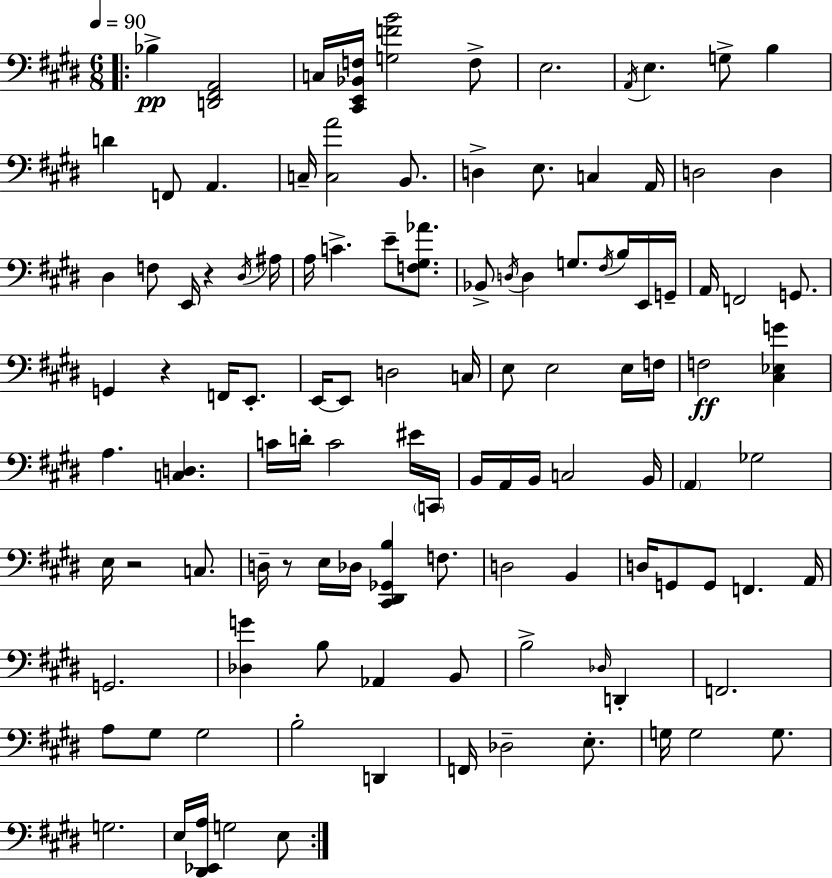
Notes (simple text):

Bb3/q [D2,F#2,A2]/h C3/s [C#2,E2,Bb2,F3]/s [G3,F4,B4]/h F3/e E3/h. {A2/s} E3/q. G3/e B3/q D4/q F2/e A2/q. C3/s [C3,A4]/h B2/e. D3/q E3/e. C3/q A2/s D3/h D3/q D#3/q F3/e E2/s R/q {D#3/s} A#3/s A3/s C4/q. E4/e [F3,G#3,Ab4]/e. Bb2/e {D3/s} D3/q G3/e. {F#3/s} B3/s E2/s G2/s A2/s F2/h G2/e. G2/q R/q F2/s E2/e. E2/s E2/e D3/h C3/s E3/e E3/h E3/s F3/s F3/h [C#3,Eb3,G4]/q A3/q. [C3,D3]/q. C4/s D4/s C4/h E#4/s C2/s B2/s A2/s B2/s C3/h B2/s A2/q Gb3/h E3/s R/h C3/e. D3/s R/e E3/s Db3/s [C#2,D#2,Gb2,B3]/q F3/e. D3/h B2/q D3/s G2/e G2/e F2/q. A2/s G2/h. [Db3,G4]/q B3/e Ab2/q B2/e B3/h {Db3/s} D2/q F2/h. A3/e G#3/e G#3/h B3/h D2/q F2/s Db3/h E3/e. G3/s G3/h G3/e. G3/h. E3/s [D#2,Eb2,A3]/s G3/h E3/e